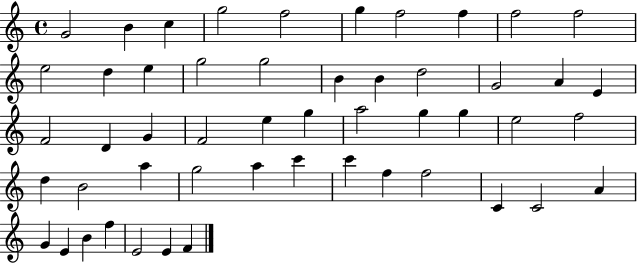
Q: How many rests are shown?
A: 0